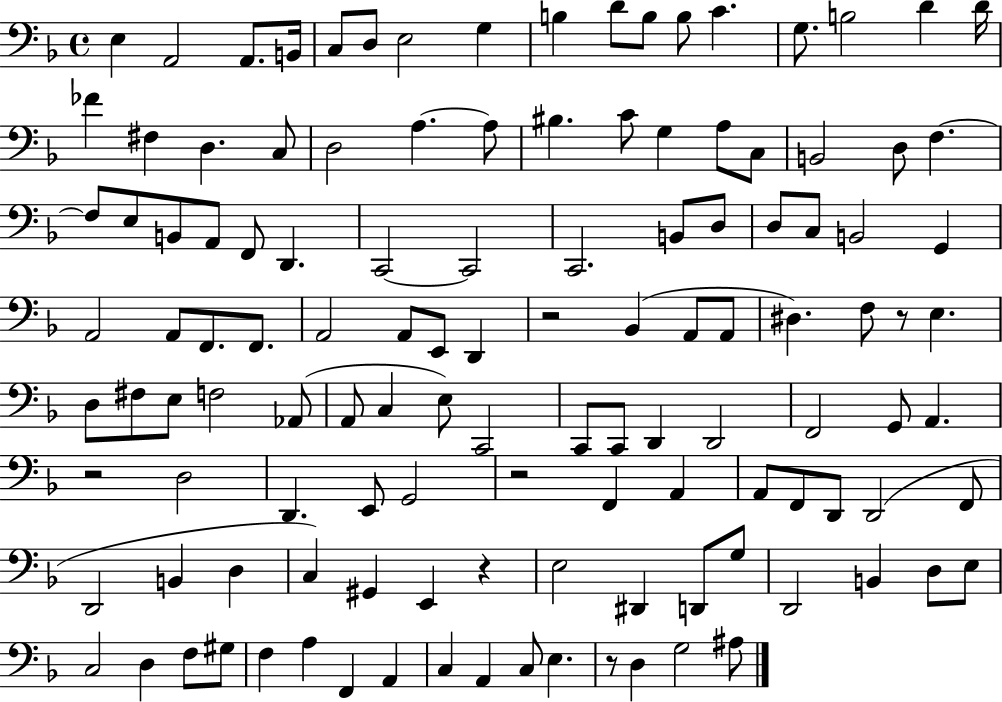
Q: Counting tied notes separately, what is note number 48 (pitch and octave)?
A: A2